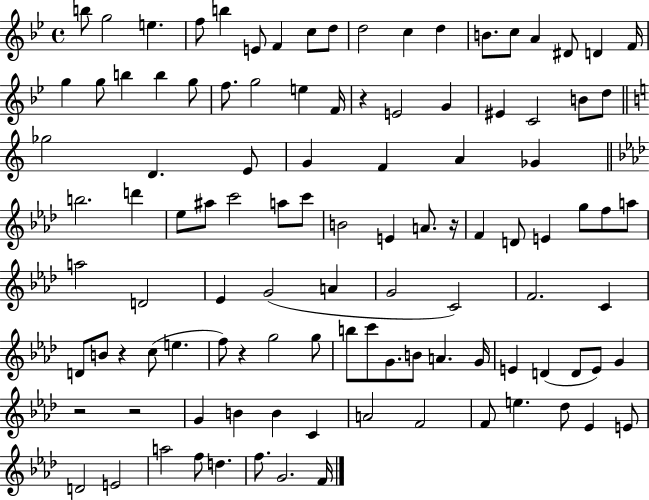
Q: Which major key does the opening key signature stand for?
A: Bb major